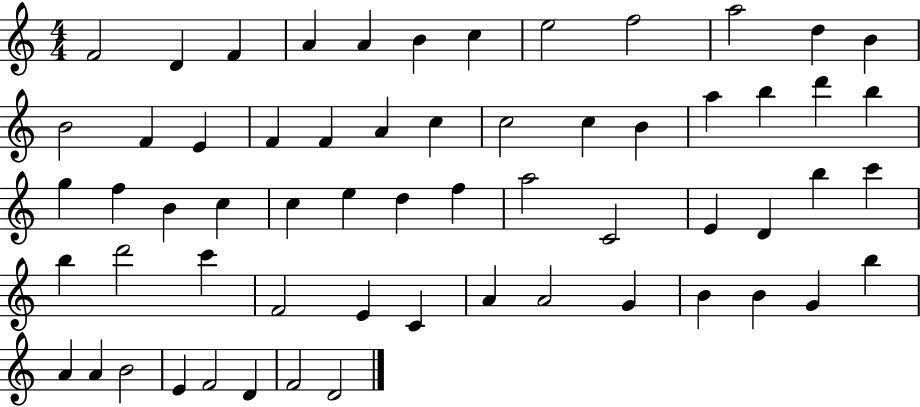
F4/h D4/q F4/q A4/q A4/q B4/q C5/q E5/h F5/h A5/h D5/q B4/q B4/h F4/q E4/q F4/q F4/q A4/q C5/q C5/h C5/q B4/q A5/q B5/q D6/q B5/q G5/q F5/q B4/q C5/q C5/q E5/q D5/q F5/q A5/h C4/h E4/q D4/q B5/q C6/q B5/q D6/h C6/q F4/h E4/q C4/q A4/q A4/h G4/q B4/q B4/q G4/q B5/q A4/q A4/q B4/h E4/q F4/h D4/q F4/h D4/h